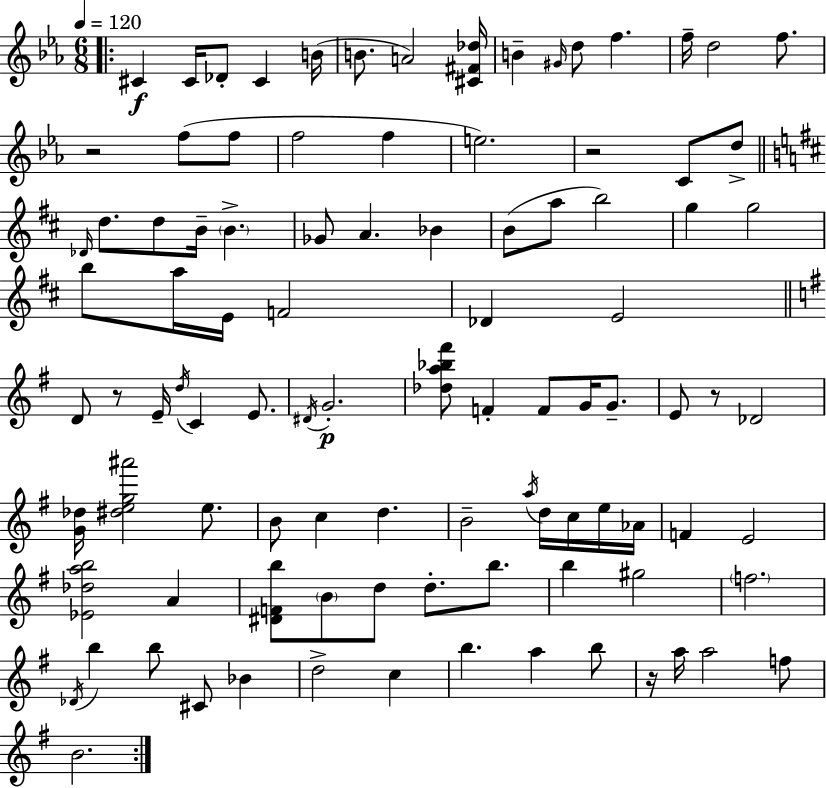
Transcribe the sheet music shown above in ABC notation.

X:1
T:
M:6/8
L:1/8
Q:1/4=120
K:Cm
|: !f!^C2 ^C/2 ._D ^C2 (=B/2 | =B3/2 =A4) [^C^F_d]/2 | !tenuto!=B2 {^G/2} d f3 | !tenuto!f/2 d4 f3/2 |
z4 (f f | f4 f2 | =e6) | z4 C !accent!d ||
K:D
{_D/2} =d3/2 =d !tenuto!B/2 !accent!B3 | _G A3 _B2 | (B a b4) | g2 g4 |
b a/2 E/2 =F4 | _D2 E4 ||
K:G
D z !tenuto!E/2 {/d/2} C2 E3/2 | {/^D/2} !p!.G6 | [_da_bf'] .=F2 =F G/2 !tenuto!G3/2 | E z _D4 |
[G_d]/2 [^deg^a']4 e3/2 | B c2 d3 | !tenuto!B4 {/a/2} d/2 c/2 e/2 _A/2 | =F2 E4 |
[_E_dab]4 A2 | [^D=Fb] B =d .=d3/2 b3/2 | b2 ^g4 | =f6 |
{/_D/2} b2 b ^C _B2 | !accent!d4 c2 | b3 a2 b | z/2 a/2 a4 =f |
B6 :|